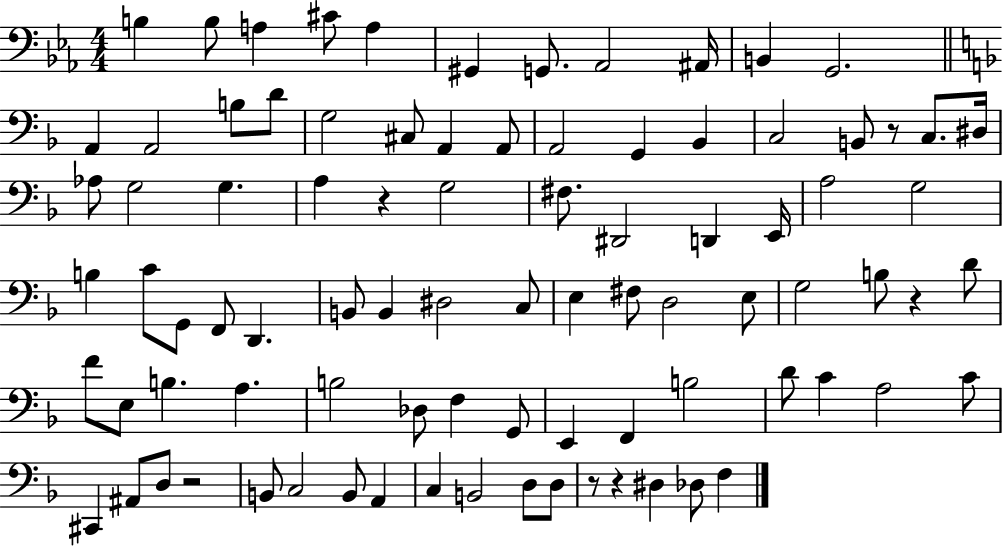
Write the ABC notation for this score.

X:1
T:
M:4/4
L:1/8
K:Eb clef=bass
=B,2 =B, =A,2 ^C =A,2 | ^G,,2 =G,,3/2 A,,4 ^A,,/2 | =B,,2 G,,6 ||
K:Dm clef=bass
A,,2 A,,4 =B, D | G,4 ^C, A,,2 A,, | A,,4 G,,2 B,,2 | C,4 =B,, z C,3/2 ^D,/2 |
_A, G,4 G,3 | A,2 z2 G,4 | ^F,3/2 ^D,,4 =D,,2 E,,/2 | A,4 G,4 |
=B,2 C G,, F,, D,,3 | =B,, =B,,2 ^D,4 C, | E,2 ^F, D,4 E, | G,4 =B, z2 D |
F E, =B,3 A,3 | =B,4 _D, F,2 G,, | E,,2 F,,2 =B,4 | D C2 A,4 C |
^C,,2 ^A,, D, z4 | =B,, C,4 =B,, A,,2 | C,2 =B,,4 D, D, | z z2 ^D,2 _D, F,2 |]